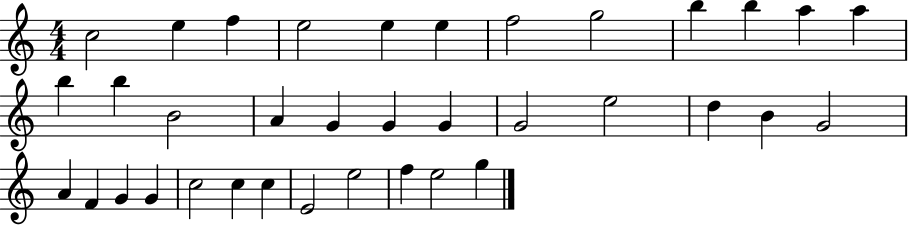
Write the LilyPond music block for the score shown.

{
  \clef treble
  \numericTimeSignature
  \time 4/4
  \key c \major
  c''2 e''4 f''4 | e''2 e''4 e''4 | f''2 g''2 | b''4 b''4 a''4 a''4 | \break b''4 b''4 b'2 | a'4 g'4 g'4 g'4 | g'2 e''2 | d''4 b'4 g'2 | \break a'4 f'4 g'4 g'4 | c''2 c''4 c''4 | e'2 e''2 | f''4 e''2 g''4 | \break \bar "|."
}